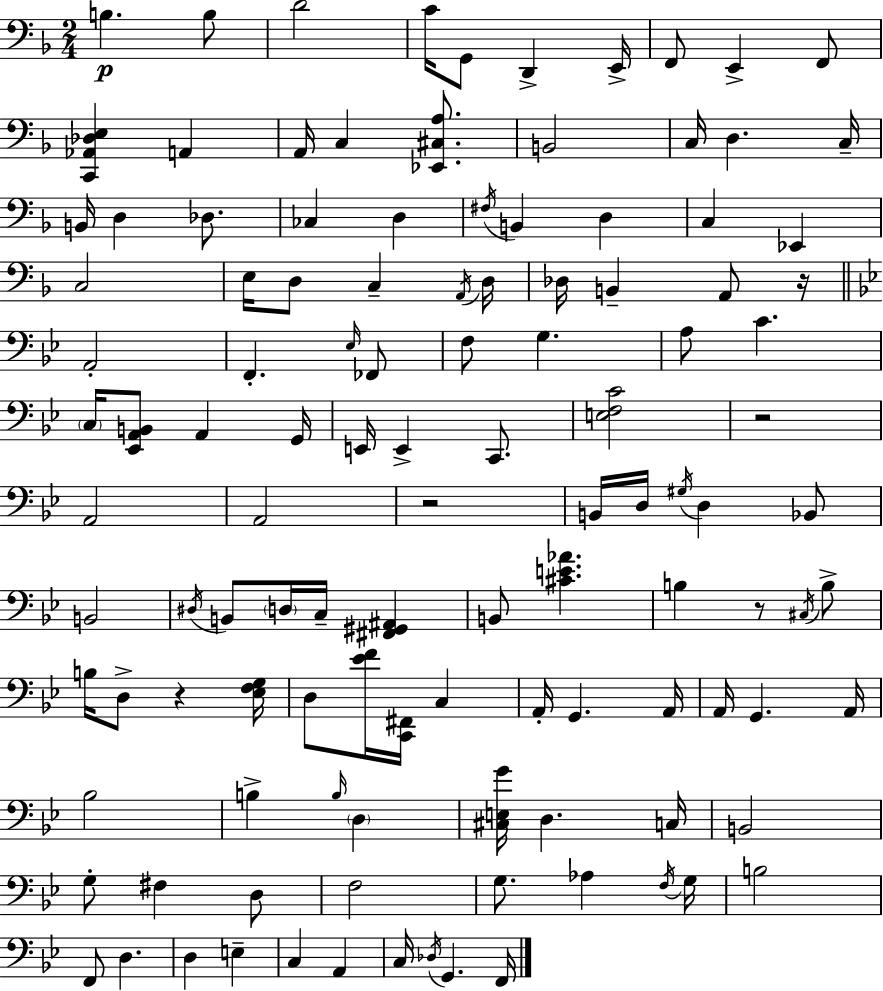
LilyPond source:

{
  \clef bass
  \numericTimeSignature
  \time 2/4
  \key d \minor
  b4.\p b8 | d'2 | c'16 g,8 d,4-> e,16-> | f,8 e,4-> f,8 | \break <c, aes, des e>4 a,4 | a,16 c4 <ees, cis a>8. | b,2 | c16 d4. c16-- | \break b,16 d4 des8. | ces4 d4 | \acciaccatura { fis16 } b,4 d4 | c4 ees,4 | \break c2 | e16 d8 c4-- \acciaccatura { a,16 } d16 | des16 b,4-- a,8 r16 | \bar "||" \break \key bes \major a,2-. | f,4.-. \grace { ees16 } fes,8 | f8 g4. | a8 c'4. | \break \parenthesize c16 <ees, a, b,>8 a,4 g,16 | e,16 e,4-> c,8. | <e f c'>2 | r2 | \break a,2 | a,2 | r2 | b,16 d16 \acciaccatura { gis16 } d4 bes,8 | \break b,2 | \acciaccatura { dis16 } b,8 \parenthesize d16 c16-- <fis, gis, ais,>4 | b,8 <cis' e' aes'>4. | b4 r8 \acciaccatura { cis16 } b8-> | \break b16 d8-> r4 <ees f g>16 | d8 <ees' f'>16 <c, fis,>16 c4 | a,16-. g,4. a,16 | a,16 g,4. a,16 | \break bes2 | b4-> \grace { b16 } \parenthesize d4 | <cis e g'>16 d4. c16 | b,2 | \break g8-. fis4 d8 | f2 | g8. aes4 \acciaccatura { f16 } g16 | b2 | \break f,8 d4. | d4 e4-- | c4 a,4 | c16 \acciaccatura { des16 } g,4. f,16 | \break \bar "|."
}